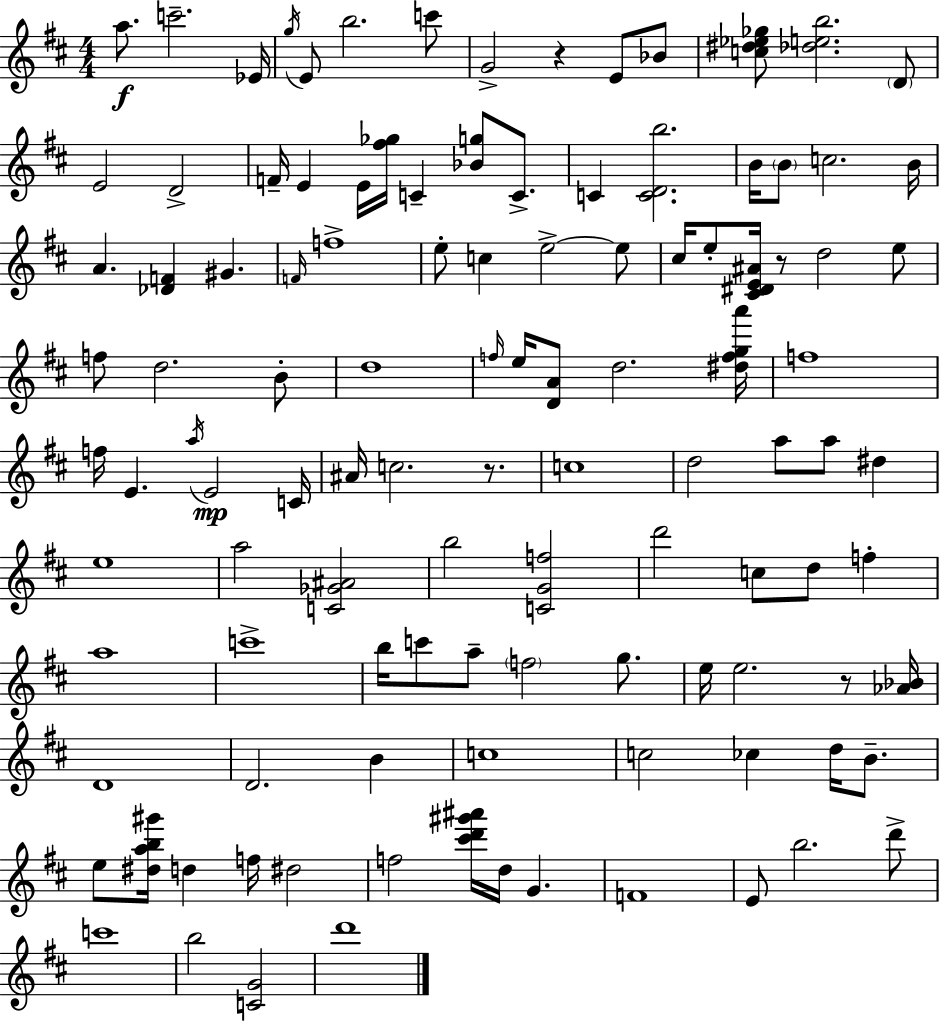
{
  \clef treble
  \numericTimeSignature
  \time 4/4
  \key d \major
  a''8.\f c'''2.-- ees'16 | \acciaccatura { g''16 } e'8 b''2. c'''8 | g'2-> r4 e'8 bes'8 | <c'' dis'' ees'' ges''>8 <des'' e'' b''>2. \parenthesize d'8 | \break e'2 d'2-> | f'16-- e'4 e'16 <fis'' ges''>16 c'4-- <bes' g''>8 c'8.-> | c'4 <c' d' b''>2. | b'16 \parenthesize b'8 c''2. b'16 | \break a'4. <des' f'>4 gis'4. | \grace { f'16 } f''1-> | e''8-. c''4 e''2->~ e''8 | cis''16 e''8-. <cis' dis' e' ais'>16 r8 d''2 e''8 | \break f''8 d''2. b'8-. | d''1 | \grace { f''16 } e''16 <d' a'>8 d''2. <dis'' f'' g'' a'''>16 | f''1 | \break f''16 e'4. \acciaccatura { a''16 }\mp e'2 c'16 | ais'16 c''2. r8. | c''1 | d''2 a''8 a''8 dis''4 | \break e''1 | a''2 <c' ges' ais'>2 | b''2 <c' g' f''>2 | d'''2 c''8 d''8 f''4-. | \break a''1 | c'''1-> | b''16 c'''8 a''8-- \parenthesize f''2 g''8. | e''16 e''2. r8 <aes' bes'>16 | \break d'1 | d'2. b'4 | c''1 | c''2 ces''4 d''16 b'8.-- | \break e''8 <dis'' a'' b'' gis'''>16 d''4 f''16 dis''2 | f''2 <cis''' d''' gis''' ais'''>16 d''16 g'4. | f'1 | e'8 b''2. d'''8-> | \break c'''1 | b''2 <c' g'>2 | d'''1 | \bar "|."
}